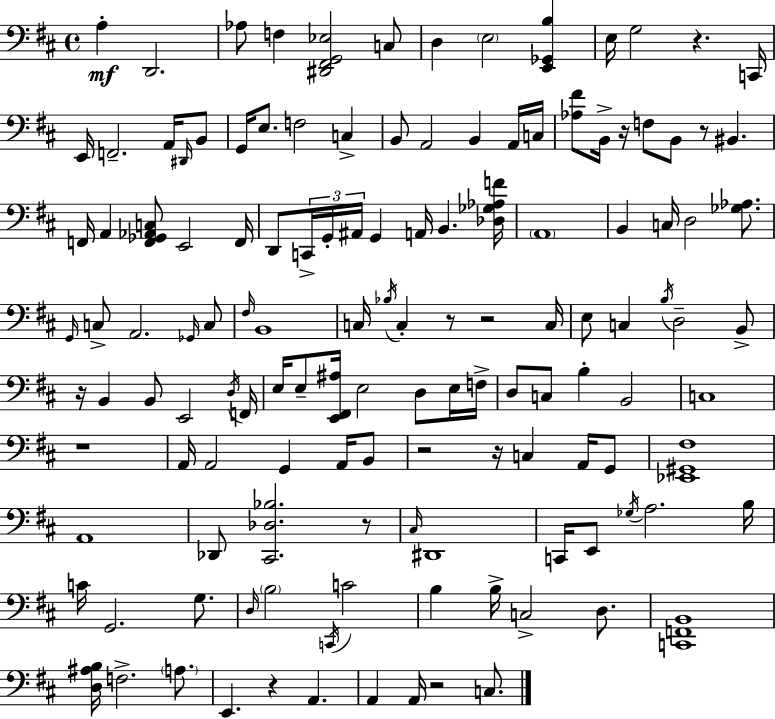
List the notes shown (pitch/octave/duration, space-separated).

A3/q D2/h. Ab3/e F3/q [D#2,F#2,G2,Eb3]/h C3/e D3/q E3/h [E2,Gb2,B3]/q E3/s G3/h R/q. C2/s E2/s F2/h. A2/s {D#2/s} B2/e G2/s E3/e. F3/h C3/q B2/e A2/h B2/q A2/s C3/s [Ab3,F#4]/e B2/s R/s F3/e B2/e R/e B#2/q. F2/s A2/q [F2,Gb2,Ab2,C3]/e E2/h F2/s D2/e 3(C2/s G2/s A#2/s) G2/q A2/s B2/q. [Db3,Gb3,Ab3,F4]/s A2/w B2/q C3/s D3/h [Gb3,Ab3]/e. {G2/s} C3/e A2/h. {Gb2/s} C3/e {F#3/s} B2/w C3/s {Bb3/s} C3/q R/e R/h C3/s E3/e C3/q {B3/s} D3/h B2/e R/s B2/q B2/e E2/h {D3/s} F2/s E3/s E3/e [E2,F#2,A#3]/s E3/h D3/e E3/s F3/s D3/e C3/e B3/q B2/h C3/w R/w A2/s A2/h G2/q A2/s B2/e R/h R/s C3/q A2/s G2/e [Eb2,G#2,F#3]/w A2/w Db2/e [C#2,Db3,Bb3]/h. R/e {C#3/s} D#2/w C2/s E2/e {Gb3/s} A3/h. B3/s C4/s G2/h. G3/e. {D3/s} B3/h {C2/s} C4/h B3/q B3/s C3/h D3/e. [C2,F2,B2]/w [D3,A#3,B3]/s F3/h. A3/e. E2/q. R/q A2/q. A2/q A2/s R/h C3/e.